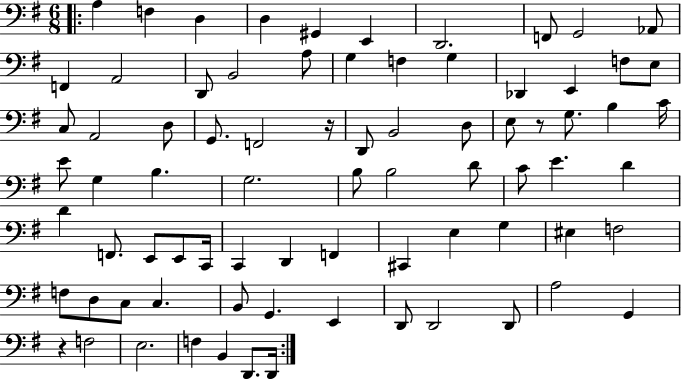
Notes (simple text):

A3/q F3/q D3/q D3/q G#2/q E2/q D2/h. F2/e G2/h Ab2/e F2/q A2/h D2/e B2/h A3/e G3/q F3/q G3/q Db2/q E2/q F3/e E3/e C3/e A2/h D3/e G2/e. F2/h R/s D2/e B2/h D3/e E3/e R/e G3/e. B3/q C4/s E4/e G3/q B3/q. G3/h. B3/e B3/h D4/e C4/e E4/q. D4/q D4/q F2/e. E2/e E2/e C2/s C2/q D2/q F2/q C#2/q E3/q G3/q E#3/q F3/h F3/e D3/e C3/e C3/q. B2/e G2/q. E2/q D2/e D2/h D2/e A3/h G2/q R/q F3/h E3/h. F3/q B2/q D2/e. D2/s